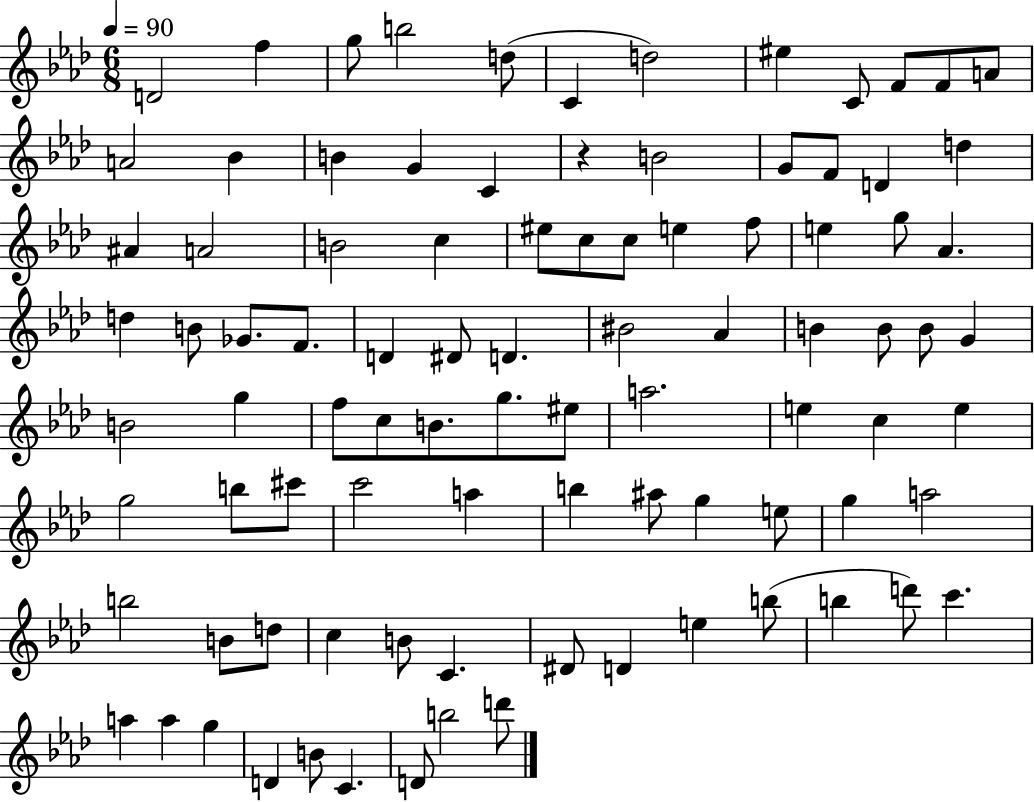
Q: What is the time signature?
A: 6/8